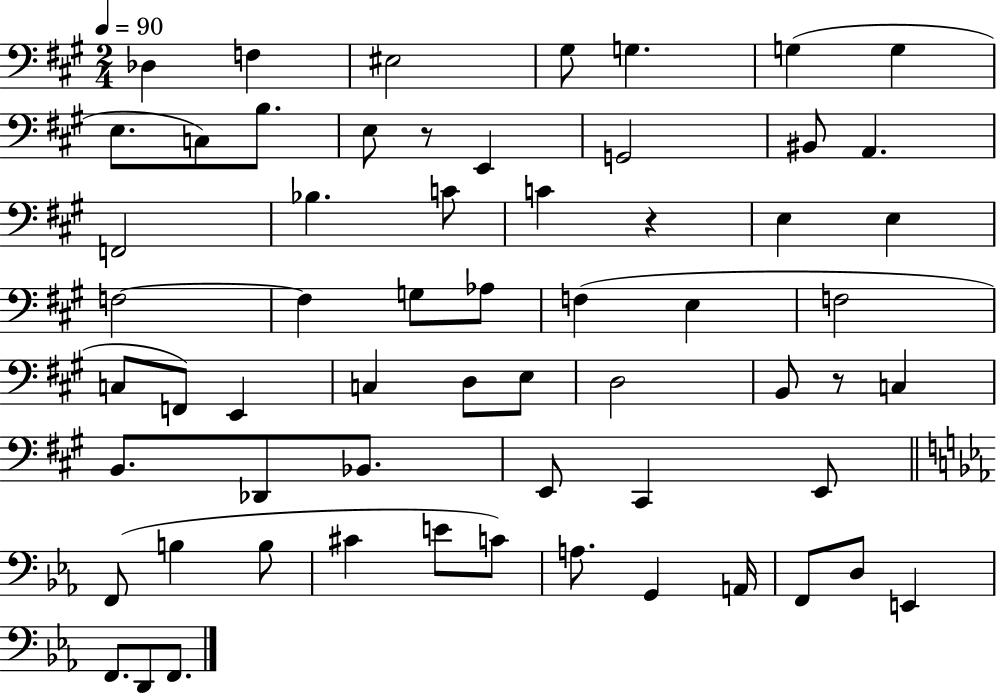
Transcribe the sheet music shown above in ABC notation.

X:1
T:
M:2/4
L:1/8
Q:1/4=90
K:A clef=bass
_D,2 =F,2 | ^E,4 | G, =G,3 | (=G,2 =G,2 |
E,3/2 =C,) B,3/2 | E, z E,,2 | =G,,4 | ^B,, A,,3 |
=F,,4 | _B,3 =C | =C2 z2 | E,2 E,2 |
=F,4- | =F,2 =G, _A, | (=F,2 E,2 | =F,4 |
=C, =F,,) E,,2 | =C,2 D, E, | D,4 | B,, z =C,2 |
B,,3/2 _D,, _B,,3/2 | E,, C,,2 E,, ||
K:Eb clef=bass
(F,, =B,2 =B, | ^C2 =E =C) | =A,3/2 G,,2 =A,,/2 | F,, D, =E,,2 |
F,,3/2 D,, F,,3/2 |]